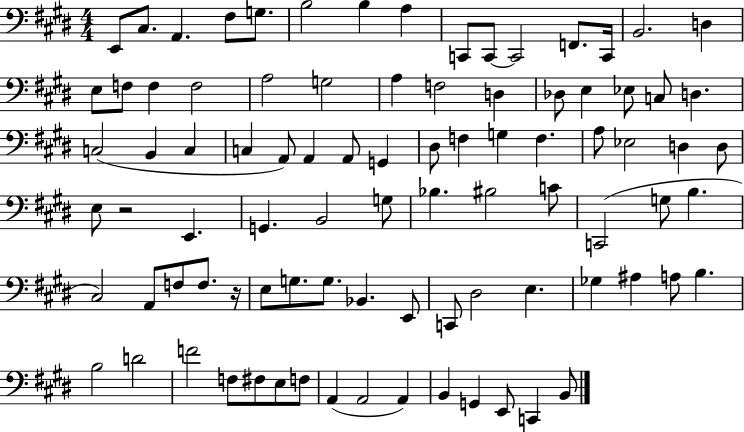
{
  \clef bass
  \numericTimeSignature
  \time 4/4
  \key e \major
  e,8 cis8. a,4. fis8 g8. | b2 b4 a4 | c,8 c,8~ c,2 f,8. c,16 | b,2. d4 | \break e8 f8 f4 f2 | a2 g2 | a4 f2 d4 | des8 e4 ees8 c8 d4. | \break c2( b,4 c4 | c4 a,8) a,4 a,8 g,4 | dis8 f4 g4 f4. | a8 ees2 d4 d8 | \break e8 r2 e,4. | g,4. b,2 g8 | bes4. bis2 c'8 | c,2( g8 b4. | \break cis2) a,8 f8 f8. r16 | e8 g8. g8. bes,4. e,8 | c,8 dis2 e4. | ges4 ais4 a8 b4. | \break b2 d'2 | f'2 f8 fis8 e8 f8 | a,4( a,2 a,4) | b,4 g,4 e,8 c,4 b,8 | \break \bar "|."
}